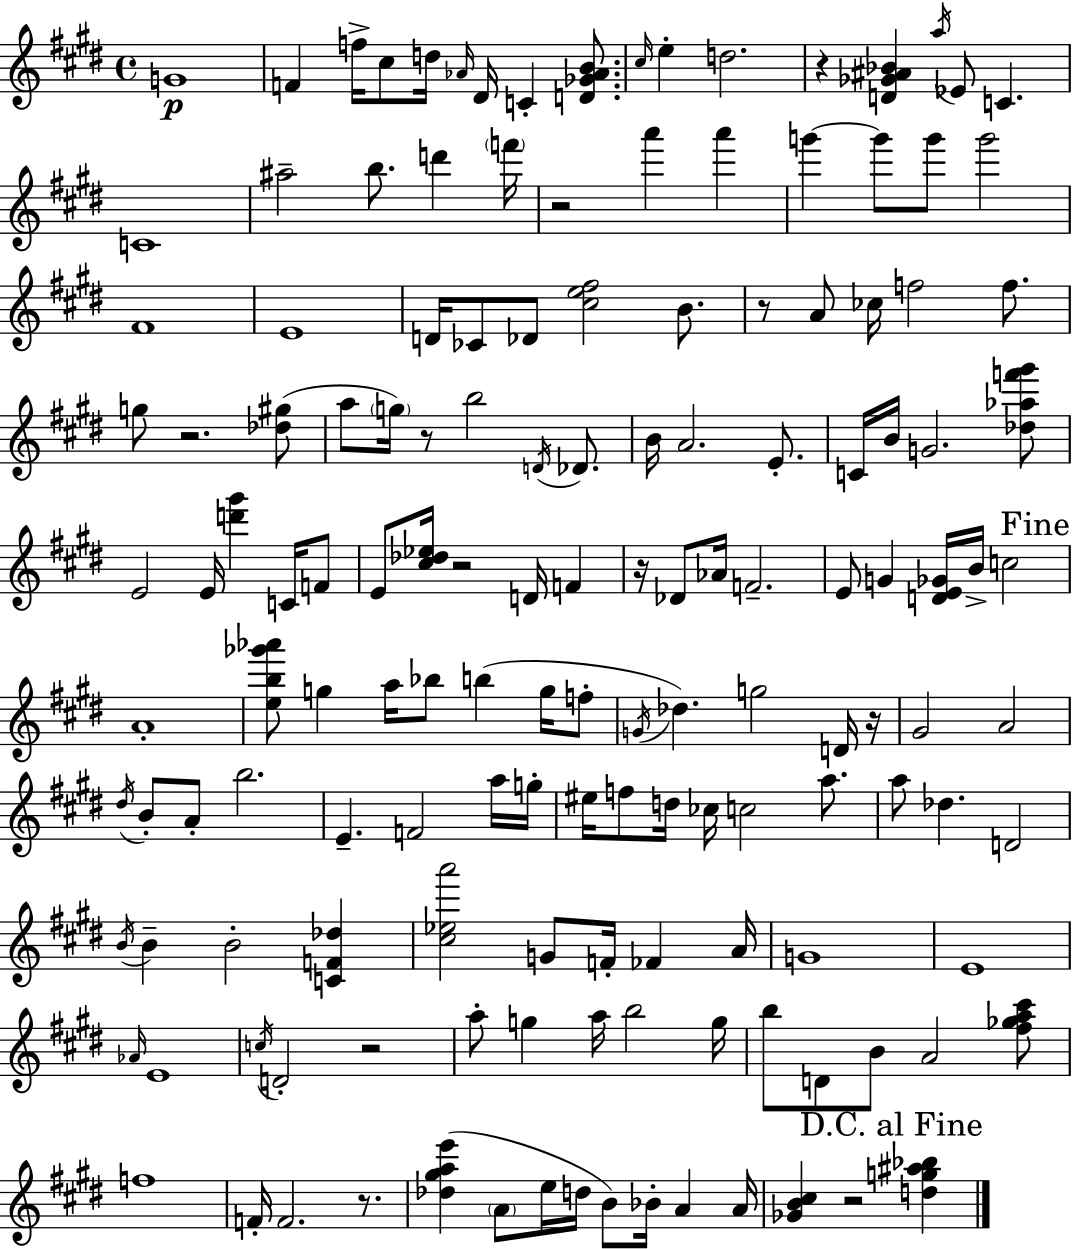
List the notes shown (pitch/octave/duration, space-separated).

G4/w F4/q F5/s C#5/e D5/s {Ab4/s} D#4/s C4/q [D4,Gb4,Ab4,B4]/e. {C#5/s} E5/q D5/h. R/q [D4,Gb4,A#4,Bb4]/q {A5/s} Eb4/e C4/q. C4/w A#5/h B5/e. D6/q F6/s R/h A6/q A6/q G6/q G6/e G6/e G6/h F#4/w E4/w D4/s Cb4/e Db4/e [C#5,E5,F#5]/h B4/e. R/e A4/e Cb5/s F5/h F5/e. G5/e R/h. [Db5,G#5]/e A5/e G5/s R/e B5/h {D4/s} Db4/e. B4/s A4/h. E4/e. C4/s B4/s G4/h. [Db5,Ab5,F6,G#6]/e E4/h E4/s [D6,G#6]/q C4/s F4/e E4/e [C#5,Db5,Eb5]/s R/h D4/s F4/q R/s Db4/e Ab4/s F4/h. E4/e G4/q [D4,E4,Gb4]/s B4/s C5/h A4/w [E5,B5,Gb6,Ab6]/e G5/q A5/s Bb5/e B5/q G5/s F5/e {G4/s} Db5/q. G5/h D4/s R/s G#4/h A4/h {D#5/s} B4/e A4/e B5/h. E4/q. F4/h A5/s G5/s E#5/s F5/e D5/s Cb5/s C5/h A5/e. A5/e Db5/q. D4/h {B4/s} B4/q B4/h [C4,F4,Db5]/q [C#5,Eb5,A6]/h G4/e F4/s Fb4/q A4/s G4/w E4/w {Ab4/s} E4/w {C5/s} D4/h R/h A5/e G5/q A5/s B5/h G5/s B5/e D4/e B4/e A4/h [F#5,Gb5,A5,C#6]/e F5/w F4/s F4/h. R/e. [Db5,G#5,A5,E6]/q A4/e E5/s D5/s B4/e Bb4/s A4/q A4/s [Gb4,B4,C#5]/q R/h [D5,G5,A#5,Bb5]/q